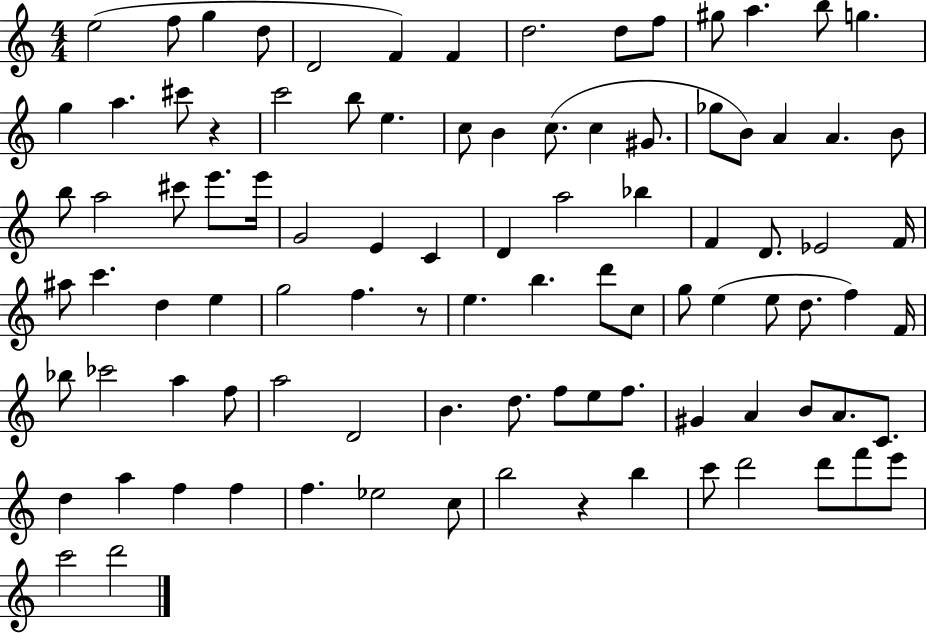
E5/h F5/e G5/q D5/e D4/h F4/q F4/q D5/h. D5/e F5/e G#5/e A5/q. B5/e G5/q. G5/q A5/q. C#6/e R/q C6/h B5/e E5/q. C5/e B4/q C5/e. C5/q G#4/e. Gb5/e B4/e A4/q A4/q. B4/e B5/e A5/h C#6/e E6/e. E6/s G4/h E4/q C4/q D4/q A5/h Bb5/q F4/q D4/e. Eb4/h F4/s A#5/e C6/q. D5/q E5/q G5/h F5/q. R/e E5/q. B5/q. D6/e C5/e G5/e E5/q E5/e D5/e. F5/q F4/s Bb5/e Cb6/h A5/q F5/e A5/h D4/h B4/q. D5/e. F5/e E5/e F5/e. G#4/q A4/q B4/e A4/e. C4/e. D5/q A5/q F5/q F5/q F5/q. Eb5/h C5/e B5/h R/q B5/q C6/e D6/h D6/e F6/e E6/e C6/h D6/h